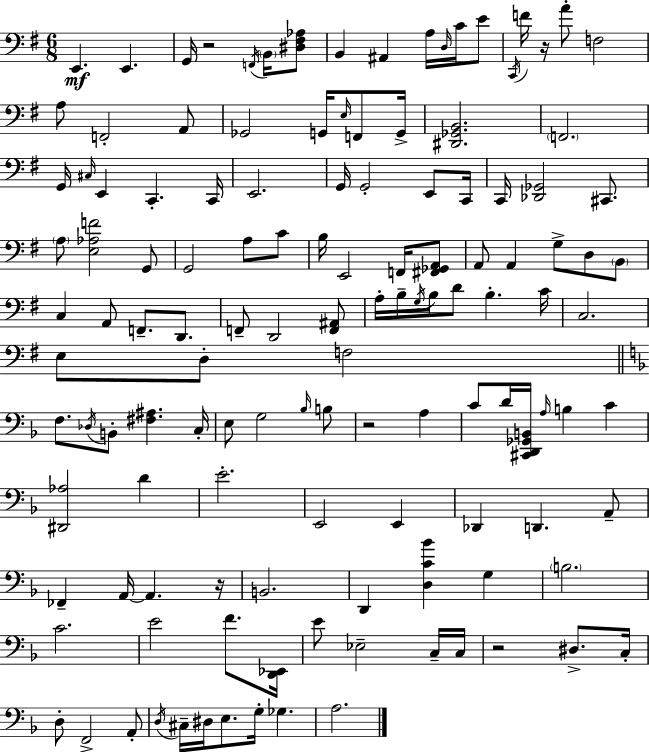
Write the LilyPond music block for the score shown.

{
  \clef bass
  \numericTimeSignature
  \time 6/8
  \key g \major
  e,4.\mf e,4. | g,16 r2 \acciaccatura { f,16 } \parenthesize b,16 <dis fis aes>8 | b,4 ais,4 a16 \grace { d16 } c'16 e'8 | \acciaccatura { c,16 } f'16 r16 a'8-. f2 | \break a8 f,2-. a,8 | ges,2 g,16 \grace { e16 } f,8 g,16-> | <dis, ges, b,>2. | \parenthesize f,2. | \break g,16 \grace { cis16 } e,4 c,4.-. c,16 | e,2. | g,16 g,2-. e,8 c,16 | c,16 <des, ges,>2 cis,8. | \break \parenthesize a8 <e aes f'>2 g,8 | g,2 a8 c'8 | b16 e,2 f,16 <fis, ges, a,>8 | a,8 a,4 g8-> d8 \parenthesize b,8 | \break c4 a,8 f,8.-- d,8. | f,8-- d,2 <f, ais,>8 | a16-. b16-- \acciaccatura { g16 } b16 d'8 b4.-. c'16 | c2. | \break e8 d8-. f2 | \bar "||" \break \key f \major f8. \acciaccatura { des16 } b,8-. <fis ais>4. c16-. | e8 g2 \grace { bes16 } b8 | r2 a4 | c'8 d'16 <cis, d, ges, b,>16 \grace { a16 } b4 c'4 | \break <dis, aes>2 d'4 | e'2.-. | e,2 e,4 | des,4 d,4. a,8-- | \break fes,4-- a,16~ a,4. r16 | b,2. | d,4 <d c' bes'>4 g4 | \parenthesize b2. | \break c'2. | e'2 f'8. <d, ees,>16 | e'8 ees2-- c16-- c16 | r2 dis8.-> c16-. | \break d8-. f,2-> a,8-. | \acciaccatura { d16 } cis16-- dis16 e8. g16-. ges4. | a2. | \bar "|."
}